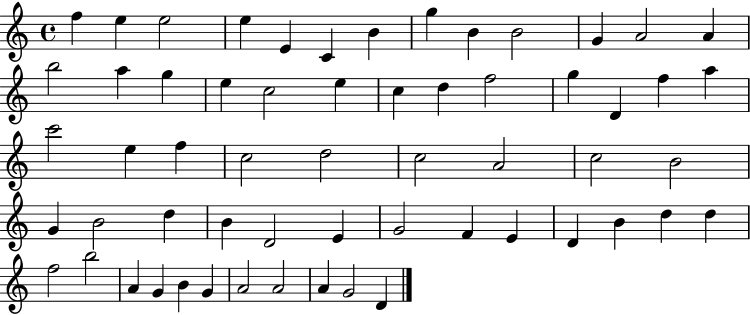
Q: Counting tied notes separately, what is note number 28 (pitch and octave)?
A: E5